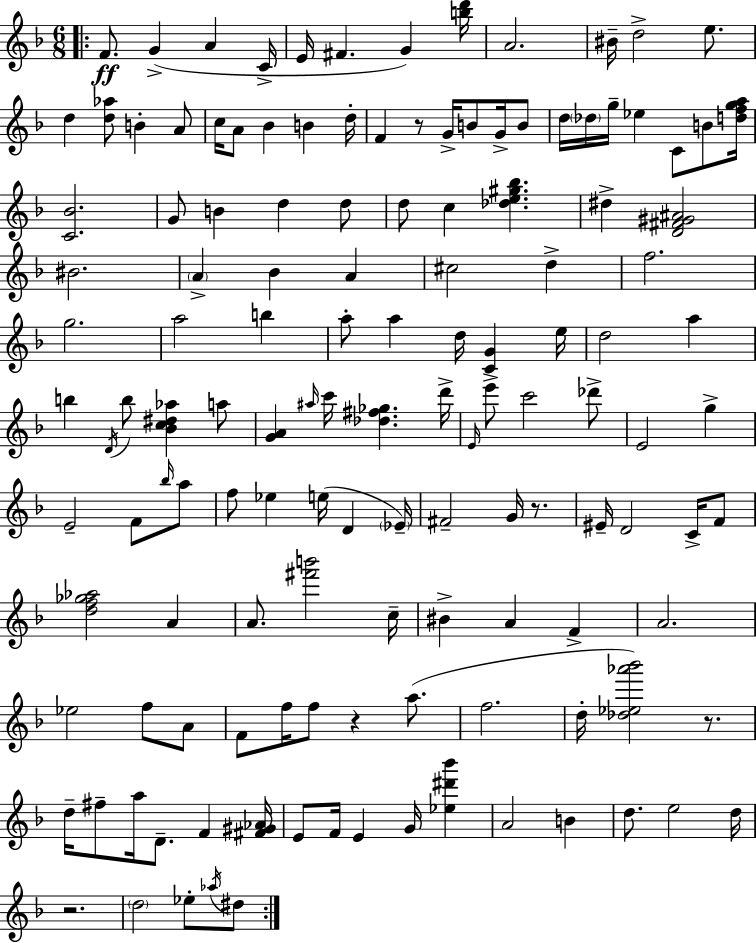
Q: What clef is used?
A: treble